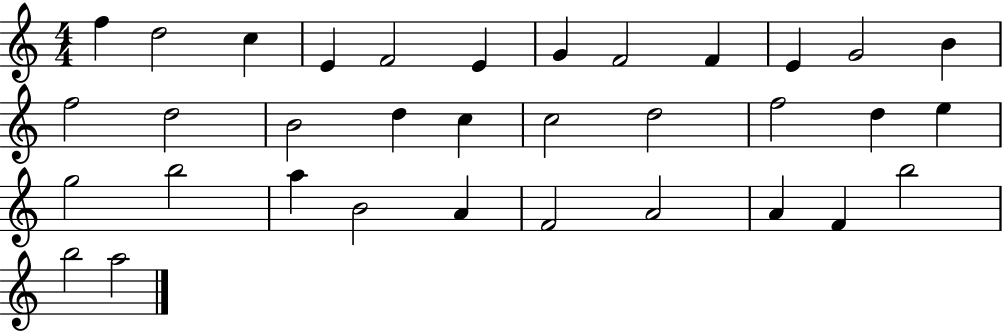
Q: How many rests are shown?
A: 0